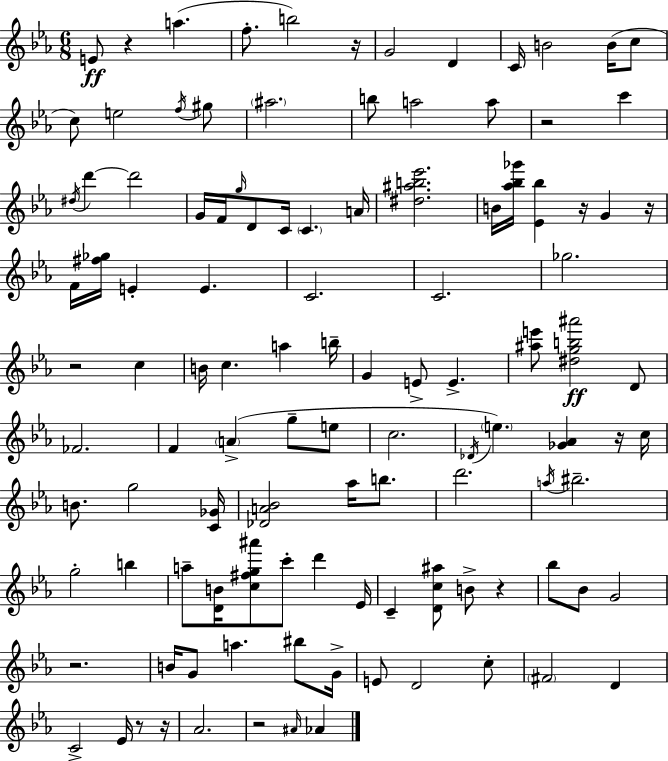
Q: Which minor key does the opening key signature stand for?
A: C minor